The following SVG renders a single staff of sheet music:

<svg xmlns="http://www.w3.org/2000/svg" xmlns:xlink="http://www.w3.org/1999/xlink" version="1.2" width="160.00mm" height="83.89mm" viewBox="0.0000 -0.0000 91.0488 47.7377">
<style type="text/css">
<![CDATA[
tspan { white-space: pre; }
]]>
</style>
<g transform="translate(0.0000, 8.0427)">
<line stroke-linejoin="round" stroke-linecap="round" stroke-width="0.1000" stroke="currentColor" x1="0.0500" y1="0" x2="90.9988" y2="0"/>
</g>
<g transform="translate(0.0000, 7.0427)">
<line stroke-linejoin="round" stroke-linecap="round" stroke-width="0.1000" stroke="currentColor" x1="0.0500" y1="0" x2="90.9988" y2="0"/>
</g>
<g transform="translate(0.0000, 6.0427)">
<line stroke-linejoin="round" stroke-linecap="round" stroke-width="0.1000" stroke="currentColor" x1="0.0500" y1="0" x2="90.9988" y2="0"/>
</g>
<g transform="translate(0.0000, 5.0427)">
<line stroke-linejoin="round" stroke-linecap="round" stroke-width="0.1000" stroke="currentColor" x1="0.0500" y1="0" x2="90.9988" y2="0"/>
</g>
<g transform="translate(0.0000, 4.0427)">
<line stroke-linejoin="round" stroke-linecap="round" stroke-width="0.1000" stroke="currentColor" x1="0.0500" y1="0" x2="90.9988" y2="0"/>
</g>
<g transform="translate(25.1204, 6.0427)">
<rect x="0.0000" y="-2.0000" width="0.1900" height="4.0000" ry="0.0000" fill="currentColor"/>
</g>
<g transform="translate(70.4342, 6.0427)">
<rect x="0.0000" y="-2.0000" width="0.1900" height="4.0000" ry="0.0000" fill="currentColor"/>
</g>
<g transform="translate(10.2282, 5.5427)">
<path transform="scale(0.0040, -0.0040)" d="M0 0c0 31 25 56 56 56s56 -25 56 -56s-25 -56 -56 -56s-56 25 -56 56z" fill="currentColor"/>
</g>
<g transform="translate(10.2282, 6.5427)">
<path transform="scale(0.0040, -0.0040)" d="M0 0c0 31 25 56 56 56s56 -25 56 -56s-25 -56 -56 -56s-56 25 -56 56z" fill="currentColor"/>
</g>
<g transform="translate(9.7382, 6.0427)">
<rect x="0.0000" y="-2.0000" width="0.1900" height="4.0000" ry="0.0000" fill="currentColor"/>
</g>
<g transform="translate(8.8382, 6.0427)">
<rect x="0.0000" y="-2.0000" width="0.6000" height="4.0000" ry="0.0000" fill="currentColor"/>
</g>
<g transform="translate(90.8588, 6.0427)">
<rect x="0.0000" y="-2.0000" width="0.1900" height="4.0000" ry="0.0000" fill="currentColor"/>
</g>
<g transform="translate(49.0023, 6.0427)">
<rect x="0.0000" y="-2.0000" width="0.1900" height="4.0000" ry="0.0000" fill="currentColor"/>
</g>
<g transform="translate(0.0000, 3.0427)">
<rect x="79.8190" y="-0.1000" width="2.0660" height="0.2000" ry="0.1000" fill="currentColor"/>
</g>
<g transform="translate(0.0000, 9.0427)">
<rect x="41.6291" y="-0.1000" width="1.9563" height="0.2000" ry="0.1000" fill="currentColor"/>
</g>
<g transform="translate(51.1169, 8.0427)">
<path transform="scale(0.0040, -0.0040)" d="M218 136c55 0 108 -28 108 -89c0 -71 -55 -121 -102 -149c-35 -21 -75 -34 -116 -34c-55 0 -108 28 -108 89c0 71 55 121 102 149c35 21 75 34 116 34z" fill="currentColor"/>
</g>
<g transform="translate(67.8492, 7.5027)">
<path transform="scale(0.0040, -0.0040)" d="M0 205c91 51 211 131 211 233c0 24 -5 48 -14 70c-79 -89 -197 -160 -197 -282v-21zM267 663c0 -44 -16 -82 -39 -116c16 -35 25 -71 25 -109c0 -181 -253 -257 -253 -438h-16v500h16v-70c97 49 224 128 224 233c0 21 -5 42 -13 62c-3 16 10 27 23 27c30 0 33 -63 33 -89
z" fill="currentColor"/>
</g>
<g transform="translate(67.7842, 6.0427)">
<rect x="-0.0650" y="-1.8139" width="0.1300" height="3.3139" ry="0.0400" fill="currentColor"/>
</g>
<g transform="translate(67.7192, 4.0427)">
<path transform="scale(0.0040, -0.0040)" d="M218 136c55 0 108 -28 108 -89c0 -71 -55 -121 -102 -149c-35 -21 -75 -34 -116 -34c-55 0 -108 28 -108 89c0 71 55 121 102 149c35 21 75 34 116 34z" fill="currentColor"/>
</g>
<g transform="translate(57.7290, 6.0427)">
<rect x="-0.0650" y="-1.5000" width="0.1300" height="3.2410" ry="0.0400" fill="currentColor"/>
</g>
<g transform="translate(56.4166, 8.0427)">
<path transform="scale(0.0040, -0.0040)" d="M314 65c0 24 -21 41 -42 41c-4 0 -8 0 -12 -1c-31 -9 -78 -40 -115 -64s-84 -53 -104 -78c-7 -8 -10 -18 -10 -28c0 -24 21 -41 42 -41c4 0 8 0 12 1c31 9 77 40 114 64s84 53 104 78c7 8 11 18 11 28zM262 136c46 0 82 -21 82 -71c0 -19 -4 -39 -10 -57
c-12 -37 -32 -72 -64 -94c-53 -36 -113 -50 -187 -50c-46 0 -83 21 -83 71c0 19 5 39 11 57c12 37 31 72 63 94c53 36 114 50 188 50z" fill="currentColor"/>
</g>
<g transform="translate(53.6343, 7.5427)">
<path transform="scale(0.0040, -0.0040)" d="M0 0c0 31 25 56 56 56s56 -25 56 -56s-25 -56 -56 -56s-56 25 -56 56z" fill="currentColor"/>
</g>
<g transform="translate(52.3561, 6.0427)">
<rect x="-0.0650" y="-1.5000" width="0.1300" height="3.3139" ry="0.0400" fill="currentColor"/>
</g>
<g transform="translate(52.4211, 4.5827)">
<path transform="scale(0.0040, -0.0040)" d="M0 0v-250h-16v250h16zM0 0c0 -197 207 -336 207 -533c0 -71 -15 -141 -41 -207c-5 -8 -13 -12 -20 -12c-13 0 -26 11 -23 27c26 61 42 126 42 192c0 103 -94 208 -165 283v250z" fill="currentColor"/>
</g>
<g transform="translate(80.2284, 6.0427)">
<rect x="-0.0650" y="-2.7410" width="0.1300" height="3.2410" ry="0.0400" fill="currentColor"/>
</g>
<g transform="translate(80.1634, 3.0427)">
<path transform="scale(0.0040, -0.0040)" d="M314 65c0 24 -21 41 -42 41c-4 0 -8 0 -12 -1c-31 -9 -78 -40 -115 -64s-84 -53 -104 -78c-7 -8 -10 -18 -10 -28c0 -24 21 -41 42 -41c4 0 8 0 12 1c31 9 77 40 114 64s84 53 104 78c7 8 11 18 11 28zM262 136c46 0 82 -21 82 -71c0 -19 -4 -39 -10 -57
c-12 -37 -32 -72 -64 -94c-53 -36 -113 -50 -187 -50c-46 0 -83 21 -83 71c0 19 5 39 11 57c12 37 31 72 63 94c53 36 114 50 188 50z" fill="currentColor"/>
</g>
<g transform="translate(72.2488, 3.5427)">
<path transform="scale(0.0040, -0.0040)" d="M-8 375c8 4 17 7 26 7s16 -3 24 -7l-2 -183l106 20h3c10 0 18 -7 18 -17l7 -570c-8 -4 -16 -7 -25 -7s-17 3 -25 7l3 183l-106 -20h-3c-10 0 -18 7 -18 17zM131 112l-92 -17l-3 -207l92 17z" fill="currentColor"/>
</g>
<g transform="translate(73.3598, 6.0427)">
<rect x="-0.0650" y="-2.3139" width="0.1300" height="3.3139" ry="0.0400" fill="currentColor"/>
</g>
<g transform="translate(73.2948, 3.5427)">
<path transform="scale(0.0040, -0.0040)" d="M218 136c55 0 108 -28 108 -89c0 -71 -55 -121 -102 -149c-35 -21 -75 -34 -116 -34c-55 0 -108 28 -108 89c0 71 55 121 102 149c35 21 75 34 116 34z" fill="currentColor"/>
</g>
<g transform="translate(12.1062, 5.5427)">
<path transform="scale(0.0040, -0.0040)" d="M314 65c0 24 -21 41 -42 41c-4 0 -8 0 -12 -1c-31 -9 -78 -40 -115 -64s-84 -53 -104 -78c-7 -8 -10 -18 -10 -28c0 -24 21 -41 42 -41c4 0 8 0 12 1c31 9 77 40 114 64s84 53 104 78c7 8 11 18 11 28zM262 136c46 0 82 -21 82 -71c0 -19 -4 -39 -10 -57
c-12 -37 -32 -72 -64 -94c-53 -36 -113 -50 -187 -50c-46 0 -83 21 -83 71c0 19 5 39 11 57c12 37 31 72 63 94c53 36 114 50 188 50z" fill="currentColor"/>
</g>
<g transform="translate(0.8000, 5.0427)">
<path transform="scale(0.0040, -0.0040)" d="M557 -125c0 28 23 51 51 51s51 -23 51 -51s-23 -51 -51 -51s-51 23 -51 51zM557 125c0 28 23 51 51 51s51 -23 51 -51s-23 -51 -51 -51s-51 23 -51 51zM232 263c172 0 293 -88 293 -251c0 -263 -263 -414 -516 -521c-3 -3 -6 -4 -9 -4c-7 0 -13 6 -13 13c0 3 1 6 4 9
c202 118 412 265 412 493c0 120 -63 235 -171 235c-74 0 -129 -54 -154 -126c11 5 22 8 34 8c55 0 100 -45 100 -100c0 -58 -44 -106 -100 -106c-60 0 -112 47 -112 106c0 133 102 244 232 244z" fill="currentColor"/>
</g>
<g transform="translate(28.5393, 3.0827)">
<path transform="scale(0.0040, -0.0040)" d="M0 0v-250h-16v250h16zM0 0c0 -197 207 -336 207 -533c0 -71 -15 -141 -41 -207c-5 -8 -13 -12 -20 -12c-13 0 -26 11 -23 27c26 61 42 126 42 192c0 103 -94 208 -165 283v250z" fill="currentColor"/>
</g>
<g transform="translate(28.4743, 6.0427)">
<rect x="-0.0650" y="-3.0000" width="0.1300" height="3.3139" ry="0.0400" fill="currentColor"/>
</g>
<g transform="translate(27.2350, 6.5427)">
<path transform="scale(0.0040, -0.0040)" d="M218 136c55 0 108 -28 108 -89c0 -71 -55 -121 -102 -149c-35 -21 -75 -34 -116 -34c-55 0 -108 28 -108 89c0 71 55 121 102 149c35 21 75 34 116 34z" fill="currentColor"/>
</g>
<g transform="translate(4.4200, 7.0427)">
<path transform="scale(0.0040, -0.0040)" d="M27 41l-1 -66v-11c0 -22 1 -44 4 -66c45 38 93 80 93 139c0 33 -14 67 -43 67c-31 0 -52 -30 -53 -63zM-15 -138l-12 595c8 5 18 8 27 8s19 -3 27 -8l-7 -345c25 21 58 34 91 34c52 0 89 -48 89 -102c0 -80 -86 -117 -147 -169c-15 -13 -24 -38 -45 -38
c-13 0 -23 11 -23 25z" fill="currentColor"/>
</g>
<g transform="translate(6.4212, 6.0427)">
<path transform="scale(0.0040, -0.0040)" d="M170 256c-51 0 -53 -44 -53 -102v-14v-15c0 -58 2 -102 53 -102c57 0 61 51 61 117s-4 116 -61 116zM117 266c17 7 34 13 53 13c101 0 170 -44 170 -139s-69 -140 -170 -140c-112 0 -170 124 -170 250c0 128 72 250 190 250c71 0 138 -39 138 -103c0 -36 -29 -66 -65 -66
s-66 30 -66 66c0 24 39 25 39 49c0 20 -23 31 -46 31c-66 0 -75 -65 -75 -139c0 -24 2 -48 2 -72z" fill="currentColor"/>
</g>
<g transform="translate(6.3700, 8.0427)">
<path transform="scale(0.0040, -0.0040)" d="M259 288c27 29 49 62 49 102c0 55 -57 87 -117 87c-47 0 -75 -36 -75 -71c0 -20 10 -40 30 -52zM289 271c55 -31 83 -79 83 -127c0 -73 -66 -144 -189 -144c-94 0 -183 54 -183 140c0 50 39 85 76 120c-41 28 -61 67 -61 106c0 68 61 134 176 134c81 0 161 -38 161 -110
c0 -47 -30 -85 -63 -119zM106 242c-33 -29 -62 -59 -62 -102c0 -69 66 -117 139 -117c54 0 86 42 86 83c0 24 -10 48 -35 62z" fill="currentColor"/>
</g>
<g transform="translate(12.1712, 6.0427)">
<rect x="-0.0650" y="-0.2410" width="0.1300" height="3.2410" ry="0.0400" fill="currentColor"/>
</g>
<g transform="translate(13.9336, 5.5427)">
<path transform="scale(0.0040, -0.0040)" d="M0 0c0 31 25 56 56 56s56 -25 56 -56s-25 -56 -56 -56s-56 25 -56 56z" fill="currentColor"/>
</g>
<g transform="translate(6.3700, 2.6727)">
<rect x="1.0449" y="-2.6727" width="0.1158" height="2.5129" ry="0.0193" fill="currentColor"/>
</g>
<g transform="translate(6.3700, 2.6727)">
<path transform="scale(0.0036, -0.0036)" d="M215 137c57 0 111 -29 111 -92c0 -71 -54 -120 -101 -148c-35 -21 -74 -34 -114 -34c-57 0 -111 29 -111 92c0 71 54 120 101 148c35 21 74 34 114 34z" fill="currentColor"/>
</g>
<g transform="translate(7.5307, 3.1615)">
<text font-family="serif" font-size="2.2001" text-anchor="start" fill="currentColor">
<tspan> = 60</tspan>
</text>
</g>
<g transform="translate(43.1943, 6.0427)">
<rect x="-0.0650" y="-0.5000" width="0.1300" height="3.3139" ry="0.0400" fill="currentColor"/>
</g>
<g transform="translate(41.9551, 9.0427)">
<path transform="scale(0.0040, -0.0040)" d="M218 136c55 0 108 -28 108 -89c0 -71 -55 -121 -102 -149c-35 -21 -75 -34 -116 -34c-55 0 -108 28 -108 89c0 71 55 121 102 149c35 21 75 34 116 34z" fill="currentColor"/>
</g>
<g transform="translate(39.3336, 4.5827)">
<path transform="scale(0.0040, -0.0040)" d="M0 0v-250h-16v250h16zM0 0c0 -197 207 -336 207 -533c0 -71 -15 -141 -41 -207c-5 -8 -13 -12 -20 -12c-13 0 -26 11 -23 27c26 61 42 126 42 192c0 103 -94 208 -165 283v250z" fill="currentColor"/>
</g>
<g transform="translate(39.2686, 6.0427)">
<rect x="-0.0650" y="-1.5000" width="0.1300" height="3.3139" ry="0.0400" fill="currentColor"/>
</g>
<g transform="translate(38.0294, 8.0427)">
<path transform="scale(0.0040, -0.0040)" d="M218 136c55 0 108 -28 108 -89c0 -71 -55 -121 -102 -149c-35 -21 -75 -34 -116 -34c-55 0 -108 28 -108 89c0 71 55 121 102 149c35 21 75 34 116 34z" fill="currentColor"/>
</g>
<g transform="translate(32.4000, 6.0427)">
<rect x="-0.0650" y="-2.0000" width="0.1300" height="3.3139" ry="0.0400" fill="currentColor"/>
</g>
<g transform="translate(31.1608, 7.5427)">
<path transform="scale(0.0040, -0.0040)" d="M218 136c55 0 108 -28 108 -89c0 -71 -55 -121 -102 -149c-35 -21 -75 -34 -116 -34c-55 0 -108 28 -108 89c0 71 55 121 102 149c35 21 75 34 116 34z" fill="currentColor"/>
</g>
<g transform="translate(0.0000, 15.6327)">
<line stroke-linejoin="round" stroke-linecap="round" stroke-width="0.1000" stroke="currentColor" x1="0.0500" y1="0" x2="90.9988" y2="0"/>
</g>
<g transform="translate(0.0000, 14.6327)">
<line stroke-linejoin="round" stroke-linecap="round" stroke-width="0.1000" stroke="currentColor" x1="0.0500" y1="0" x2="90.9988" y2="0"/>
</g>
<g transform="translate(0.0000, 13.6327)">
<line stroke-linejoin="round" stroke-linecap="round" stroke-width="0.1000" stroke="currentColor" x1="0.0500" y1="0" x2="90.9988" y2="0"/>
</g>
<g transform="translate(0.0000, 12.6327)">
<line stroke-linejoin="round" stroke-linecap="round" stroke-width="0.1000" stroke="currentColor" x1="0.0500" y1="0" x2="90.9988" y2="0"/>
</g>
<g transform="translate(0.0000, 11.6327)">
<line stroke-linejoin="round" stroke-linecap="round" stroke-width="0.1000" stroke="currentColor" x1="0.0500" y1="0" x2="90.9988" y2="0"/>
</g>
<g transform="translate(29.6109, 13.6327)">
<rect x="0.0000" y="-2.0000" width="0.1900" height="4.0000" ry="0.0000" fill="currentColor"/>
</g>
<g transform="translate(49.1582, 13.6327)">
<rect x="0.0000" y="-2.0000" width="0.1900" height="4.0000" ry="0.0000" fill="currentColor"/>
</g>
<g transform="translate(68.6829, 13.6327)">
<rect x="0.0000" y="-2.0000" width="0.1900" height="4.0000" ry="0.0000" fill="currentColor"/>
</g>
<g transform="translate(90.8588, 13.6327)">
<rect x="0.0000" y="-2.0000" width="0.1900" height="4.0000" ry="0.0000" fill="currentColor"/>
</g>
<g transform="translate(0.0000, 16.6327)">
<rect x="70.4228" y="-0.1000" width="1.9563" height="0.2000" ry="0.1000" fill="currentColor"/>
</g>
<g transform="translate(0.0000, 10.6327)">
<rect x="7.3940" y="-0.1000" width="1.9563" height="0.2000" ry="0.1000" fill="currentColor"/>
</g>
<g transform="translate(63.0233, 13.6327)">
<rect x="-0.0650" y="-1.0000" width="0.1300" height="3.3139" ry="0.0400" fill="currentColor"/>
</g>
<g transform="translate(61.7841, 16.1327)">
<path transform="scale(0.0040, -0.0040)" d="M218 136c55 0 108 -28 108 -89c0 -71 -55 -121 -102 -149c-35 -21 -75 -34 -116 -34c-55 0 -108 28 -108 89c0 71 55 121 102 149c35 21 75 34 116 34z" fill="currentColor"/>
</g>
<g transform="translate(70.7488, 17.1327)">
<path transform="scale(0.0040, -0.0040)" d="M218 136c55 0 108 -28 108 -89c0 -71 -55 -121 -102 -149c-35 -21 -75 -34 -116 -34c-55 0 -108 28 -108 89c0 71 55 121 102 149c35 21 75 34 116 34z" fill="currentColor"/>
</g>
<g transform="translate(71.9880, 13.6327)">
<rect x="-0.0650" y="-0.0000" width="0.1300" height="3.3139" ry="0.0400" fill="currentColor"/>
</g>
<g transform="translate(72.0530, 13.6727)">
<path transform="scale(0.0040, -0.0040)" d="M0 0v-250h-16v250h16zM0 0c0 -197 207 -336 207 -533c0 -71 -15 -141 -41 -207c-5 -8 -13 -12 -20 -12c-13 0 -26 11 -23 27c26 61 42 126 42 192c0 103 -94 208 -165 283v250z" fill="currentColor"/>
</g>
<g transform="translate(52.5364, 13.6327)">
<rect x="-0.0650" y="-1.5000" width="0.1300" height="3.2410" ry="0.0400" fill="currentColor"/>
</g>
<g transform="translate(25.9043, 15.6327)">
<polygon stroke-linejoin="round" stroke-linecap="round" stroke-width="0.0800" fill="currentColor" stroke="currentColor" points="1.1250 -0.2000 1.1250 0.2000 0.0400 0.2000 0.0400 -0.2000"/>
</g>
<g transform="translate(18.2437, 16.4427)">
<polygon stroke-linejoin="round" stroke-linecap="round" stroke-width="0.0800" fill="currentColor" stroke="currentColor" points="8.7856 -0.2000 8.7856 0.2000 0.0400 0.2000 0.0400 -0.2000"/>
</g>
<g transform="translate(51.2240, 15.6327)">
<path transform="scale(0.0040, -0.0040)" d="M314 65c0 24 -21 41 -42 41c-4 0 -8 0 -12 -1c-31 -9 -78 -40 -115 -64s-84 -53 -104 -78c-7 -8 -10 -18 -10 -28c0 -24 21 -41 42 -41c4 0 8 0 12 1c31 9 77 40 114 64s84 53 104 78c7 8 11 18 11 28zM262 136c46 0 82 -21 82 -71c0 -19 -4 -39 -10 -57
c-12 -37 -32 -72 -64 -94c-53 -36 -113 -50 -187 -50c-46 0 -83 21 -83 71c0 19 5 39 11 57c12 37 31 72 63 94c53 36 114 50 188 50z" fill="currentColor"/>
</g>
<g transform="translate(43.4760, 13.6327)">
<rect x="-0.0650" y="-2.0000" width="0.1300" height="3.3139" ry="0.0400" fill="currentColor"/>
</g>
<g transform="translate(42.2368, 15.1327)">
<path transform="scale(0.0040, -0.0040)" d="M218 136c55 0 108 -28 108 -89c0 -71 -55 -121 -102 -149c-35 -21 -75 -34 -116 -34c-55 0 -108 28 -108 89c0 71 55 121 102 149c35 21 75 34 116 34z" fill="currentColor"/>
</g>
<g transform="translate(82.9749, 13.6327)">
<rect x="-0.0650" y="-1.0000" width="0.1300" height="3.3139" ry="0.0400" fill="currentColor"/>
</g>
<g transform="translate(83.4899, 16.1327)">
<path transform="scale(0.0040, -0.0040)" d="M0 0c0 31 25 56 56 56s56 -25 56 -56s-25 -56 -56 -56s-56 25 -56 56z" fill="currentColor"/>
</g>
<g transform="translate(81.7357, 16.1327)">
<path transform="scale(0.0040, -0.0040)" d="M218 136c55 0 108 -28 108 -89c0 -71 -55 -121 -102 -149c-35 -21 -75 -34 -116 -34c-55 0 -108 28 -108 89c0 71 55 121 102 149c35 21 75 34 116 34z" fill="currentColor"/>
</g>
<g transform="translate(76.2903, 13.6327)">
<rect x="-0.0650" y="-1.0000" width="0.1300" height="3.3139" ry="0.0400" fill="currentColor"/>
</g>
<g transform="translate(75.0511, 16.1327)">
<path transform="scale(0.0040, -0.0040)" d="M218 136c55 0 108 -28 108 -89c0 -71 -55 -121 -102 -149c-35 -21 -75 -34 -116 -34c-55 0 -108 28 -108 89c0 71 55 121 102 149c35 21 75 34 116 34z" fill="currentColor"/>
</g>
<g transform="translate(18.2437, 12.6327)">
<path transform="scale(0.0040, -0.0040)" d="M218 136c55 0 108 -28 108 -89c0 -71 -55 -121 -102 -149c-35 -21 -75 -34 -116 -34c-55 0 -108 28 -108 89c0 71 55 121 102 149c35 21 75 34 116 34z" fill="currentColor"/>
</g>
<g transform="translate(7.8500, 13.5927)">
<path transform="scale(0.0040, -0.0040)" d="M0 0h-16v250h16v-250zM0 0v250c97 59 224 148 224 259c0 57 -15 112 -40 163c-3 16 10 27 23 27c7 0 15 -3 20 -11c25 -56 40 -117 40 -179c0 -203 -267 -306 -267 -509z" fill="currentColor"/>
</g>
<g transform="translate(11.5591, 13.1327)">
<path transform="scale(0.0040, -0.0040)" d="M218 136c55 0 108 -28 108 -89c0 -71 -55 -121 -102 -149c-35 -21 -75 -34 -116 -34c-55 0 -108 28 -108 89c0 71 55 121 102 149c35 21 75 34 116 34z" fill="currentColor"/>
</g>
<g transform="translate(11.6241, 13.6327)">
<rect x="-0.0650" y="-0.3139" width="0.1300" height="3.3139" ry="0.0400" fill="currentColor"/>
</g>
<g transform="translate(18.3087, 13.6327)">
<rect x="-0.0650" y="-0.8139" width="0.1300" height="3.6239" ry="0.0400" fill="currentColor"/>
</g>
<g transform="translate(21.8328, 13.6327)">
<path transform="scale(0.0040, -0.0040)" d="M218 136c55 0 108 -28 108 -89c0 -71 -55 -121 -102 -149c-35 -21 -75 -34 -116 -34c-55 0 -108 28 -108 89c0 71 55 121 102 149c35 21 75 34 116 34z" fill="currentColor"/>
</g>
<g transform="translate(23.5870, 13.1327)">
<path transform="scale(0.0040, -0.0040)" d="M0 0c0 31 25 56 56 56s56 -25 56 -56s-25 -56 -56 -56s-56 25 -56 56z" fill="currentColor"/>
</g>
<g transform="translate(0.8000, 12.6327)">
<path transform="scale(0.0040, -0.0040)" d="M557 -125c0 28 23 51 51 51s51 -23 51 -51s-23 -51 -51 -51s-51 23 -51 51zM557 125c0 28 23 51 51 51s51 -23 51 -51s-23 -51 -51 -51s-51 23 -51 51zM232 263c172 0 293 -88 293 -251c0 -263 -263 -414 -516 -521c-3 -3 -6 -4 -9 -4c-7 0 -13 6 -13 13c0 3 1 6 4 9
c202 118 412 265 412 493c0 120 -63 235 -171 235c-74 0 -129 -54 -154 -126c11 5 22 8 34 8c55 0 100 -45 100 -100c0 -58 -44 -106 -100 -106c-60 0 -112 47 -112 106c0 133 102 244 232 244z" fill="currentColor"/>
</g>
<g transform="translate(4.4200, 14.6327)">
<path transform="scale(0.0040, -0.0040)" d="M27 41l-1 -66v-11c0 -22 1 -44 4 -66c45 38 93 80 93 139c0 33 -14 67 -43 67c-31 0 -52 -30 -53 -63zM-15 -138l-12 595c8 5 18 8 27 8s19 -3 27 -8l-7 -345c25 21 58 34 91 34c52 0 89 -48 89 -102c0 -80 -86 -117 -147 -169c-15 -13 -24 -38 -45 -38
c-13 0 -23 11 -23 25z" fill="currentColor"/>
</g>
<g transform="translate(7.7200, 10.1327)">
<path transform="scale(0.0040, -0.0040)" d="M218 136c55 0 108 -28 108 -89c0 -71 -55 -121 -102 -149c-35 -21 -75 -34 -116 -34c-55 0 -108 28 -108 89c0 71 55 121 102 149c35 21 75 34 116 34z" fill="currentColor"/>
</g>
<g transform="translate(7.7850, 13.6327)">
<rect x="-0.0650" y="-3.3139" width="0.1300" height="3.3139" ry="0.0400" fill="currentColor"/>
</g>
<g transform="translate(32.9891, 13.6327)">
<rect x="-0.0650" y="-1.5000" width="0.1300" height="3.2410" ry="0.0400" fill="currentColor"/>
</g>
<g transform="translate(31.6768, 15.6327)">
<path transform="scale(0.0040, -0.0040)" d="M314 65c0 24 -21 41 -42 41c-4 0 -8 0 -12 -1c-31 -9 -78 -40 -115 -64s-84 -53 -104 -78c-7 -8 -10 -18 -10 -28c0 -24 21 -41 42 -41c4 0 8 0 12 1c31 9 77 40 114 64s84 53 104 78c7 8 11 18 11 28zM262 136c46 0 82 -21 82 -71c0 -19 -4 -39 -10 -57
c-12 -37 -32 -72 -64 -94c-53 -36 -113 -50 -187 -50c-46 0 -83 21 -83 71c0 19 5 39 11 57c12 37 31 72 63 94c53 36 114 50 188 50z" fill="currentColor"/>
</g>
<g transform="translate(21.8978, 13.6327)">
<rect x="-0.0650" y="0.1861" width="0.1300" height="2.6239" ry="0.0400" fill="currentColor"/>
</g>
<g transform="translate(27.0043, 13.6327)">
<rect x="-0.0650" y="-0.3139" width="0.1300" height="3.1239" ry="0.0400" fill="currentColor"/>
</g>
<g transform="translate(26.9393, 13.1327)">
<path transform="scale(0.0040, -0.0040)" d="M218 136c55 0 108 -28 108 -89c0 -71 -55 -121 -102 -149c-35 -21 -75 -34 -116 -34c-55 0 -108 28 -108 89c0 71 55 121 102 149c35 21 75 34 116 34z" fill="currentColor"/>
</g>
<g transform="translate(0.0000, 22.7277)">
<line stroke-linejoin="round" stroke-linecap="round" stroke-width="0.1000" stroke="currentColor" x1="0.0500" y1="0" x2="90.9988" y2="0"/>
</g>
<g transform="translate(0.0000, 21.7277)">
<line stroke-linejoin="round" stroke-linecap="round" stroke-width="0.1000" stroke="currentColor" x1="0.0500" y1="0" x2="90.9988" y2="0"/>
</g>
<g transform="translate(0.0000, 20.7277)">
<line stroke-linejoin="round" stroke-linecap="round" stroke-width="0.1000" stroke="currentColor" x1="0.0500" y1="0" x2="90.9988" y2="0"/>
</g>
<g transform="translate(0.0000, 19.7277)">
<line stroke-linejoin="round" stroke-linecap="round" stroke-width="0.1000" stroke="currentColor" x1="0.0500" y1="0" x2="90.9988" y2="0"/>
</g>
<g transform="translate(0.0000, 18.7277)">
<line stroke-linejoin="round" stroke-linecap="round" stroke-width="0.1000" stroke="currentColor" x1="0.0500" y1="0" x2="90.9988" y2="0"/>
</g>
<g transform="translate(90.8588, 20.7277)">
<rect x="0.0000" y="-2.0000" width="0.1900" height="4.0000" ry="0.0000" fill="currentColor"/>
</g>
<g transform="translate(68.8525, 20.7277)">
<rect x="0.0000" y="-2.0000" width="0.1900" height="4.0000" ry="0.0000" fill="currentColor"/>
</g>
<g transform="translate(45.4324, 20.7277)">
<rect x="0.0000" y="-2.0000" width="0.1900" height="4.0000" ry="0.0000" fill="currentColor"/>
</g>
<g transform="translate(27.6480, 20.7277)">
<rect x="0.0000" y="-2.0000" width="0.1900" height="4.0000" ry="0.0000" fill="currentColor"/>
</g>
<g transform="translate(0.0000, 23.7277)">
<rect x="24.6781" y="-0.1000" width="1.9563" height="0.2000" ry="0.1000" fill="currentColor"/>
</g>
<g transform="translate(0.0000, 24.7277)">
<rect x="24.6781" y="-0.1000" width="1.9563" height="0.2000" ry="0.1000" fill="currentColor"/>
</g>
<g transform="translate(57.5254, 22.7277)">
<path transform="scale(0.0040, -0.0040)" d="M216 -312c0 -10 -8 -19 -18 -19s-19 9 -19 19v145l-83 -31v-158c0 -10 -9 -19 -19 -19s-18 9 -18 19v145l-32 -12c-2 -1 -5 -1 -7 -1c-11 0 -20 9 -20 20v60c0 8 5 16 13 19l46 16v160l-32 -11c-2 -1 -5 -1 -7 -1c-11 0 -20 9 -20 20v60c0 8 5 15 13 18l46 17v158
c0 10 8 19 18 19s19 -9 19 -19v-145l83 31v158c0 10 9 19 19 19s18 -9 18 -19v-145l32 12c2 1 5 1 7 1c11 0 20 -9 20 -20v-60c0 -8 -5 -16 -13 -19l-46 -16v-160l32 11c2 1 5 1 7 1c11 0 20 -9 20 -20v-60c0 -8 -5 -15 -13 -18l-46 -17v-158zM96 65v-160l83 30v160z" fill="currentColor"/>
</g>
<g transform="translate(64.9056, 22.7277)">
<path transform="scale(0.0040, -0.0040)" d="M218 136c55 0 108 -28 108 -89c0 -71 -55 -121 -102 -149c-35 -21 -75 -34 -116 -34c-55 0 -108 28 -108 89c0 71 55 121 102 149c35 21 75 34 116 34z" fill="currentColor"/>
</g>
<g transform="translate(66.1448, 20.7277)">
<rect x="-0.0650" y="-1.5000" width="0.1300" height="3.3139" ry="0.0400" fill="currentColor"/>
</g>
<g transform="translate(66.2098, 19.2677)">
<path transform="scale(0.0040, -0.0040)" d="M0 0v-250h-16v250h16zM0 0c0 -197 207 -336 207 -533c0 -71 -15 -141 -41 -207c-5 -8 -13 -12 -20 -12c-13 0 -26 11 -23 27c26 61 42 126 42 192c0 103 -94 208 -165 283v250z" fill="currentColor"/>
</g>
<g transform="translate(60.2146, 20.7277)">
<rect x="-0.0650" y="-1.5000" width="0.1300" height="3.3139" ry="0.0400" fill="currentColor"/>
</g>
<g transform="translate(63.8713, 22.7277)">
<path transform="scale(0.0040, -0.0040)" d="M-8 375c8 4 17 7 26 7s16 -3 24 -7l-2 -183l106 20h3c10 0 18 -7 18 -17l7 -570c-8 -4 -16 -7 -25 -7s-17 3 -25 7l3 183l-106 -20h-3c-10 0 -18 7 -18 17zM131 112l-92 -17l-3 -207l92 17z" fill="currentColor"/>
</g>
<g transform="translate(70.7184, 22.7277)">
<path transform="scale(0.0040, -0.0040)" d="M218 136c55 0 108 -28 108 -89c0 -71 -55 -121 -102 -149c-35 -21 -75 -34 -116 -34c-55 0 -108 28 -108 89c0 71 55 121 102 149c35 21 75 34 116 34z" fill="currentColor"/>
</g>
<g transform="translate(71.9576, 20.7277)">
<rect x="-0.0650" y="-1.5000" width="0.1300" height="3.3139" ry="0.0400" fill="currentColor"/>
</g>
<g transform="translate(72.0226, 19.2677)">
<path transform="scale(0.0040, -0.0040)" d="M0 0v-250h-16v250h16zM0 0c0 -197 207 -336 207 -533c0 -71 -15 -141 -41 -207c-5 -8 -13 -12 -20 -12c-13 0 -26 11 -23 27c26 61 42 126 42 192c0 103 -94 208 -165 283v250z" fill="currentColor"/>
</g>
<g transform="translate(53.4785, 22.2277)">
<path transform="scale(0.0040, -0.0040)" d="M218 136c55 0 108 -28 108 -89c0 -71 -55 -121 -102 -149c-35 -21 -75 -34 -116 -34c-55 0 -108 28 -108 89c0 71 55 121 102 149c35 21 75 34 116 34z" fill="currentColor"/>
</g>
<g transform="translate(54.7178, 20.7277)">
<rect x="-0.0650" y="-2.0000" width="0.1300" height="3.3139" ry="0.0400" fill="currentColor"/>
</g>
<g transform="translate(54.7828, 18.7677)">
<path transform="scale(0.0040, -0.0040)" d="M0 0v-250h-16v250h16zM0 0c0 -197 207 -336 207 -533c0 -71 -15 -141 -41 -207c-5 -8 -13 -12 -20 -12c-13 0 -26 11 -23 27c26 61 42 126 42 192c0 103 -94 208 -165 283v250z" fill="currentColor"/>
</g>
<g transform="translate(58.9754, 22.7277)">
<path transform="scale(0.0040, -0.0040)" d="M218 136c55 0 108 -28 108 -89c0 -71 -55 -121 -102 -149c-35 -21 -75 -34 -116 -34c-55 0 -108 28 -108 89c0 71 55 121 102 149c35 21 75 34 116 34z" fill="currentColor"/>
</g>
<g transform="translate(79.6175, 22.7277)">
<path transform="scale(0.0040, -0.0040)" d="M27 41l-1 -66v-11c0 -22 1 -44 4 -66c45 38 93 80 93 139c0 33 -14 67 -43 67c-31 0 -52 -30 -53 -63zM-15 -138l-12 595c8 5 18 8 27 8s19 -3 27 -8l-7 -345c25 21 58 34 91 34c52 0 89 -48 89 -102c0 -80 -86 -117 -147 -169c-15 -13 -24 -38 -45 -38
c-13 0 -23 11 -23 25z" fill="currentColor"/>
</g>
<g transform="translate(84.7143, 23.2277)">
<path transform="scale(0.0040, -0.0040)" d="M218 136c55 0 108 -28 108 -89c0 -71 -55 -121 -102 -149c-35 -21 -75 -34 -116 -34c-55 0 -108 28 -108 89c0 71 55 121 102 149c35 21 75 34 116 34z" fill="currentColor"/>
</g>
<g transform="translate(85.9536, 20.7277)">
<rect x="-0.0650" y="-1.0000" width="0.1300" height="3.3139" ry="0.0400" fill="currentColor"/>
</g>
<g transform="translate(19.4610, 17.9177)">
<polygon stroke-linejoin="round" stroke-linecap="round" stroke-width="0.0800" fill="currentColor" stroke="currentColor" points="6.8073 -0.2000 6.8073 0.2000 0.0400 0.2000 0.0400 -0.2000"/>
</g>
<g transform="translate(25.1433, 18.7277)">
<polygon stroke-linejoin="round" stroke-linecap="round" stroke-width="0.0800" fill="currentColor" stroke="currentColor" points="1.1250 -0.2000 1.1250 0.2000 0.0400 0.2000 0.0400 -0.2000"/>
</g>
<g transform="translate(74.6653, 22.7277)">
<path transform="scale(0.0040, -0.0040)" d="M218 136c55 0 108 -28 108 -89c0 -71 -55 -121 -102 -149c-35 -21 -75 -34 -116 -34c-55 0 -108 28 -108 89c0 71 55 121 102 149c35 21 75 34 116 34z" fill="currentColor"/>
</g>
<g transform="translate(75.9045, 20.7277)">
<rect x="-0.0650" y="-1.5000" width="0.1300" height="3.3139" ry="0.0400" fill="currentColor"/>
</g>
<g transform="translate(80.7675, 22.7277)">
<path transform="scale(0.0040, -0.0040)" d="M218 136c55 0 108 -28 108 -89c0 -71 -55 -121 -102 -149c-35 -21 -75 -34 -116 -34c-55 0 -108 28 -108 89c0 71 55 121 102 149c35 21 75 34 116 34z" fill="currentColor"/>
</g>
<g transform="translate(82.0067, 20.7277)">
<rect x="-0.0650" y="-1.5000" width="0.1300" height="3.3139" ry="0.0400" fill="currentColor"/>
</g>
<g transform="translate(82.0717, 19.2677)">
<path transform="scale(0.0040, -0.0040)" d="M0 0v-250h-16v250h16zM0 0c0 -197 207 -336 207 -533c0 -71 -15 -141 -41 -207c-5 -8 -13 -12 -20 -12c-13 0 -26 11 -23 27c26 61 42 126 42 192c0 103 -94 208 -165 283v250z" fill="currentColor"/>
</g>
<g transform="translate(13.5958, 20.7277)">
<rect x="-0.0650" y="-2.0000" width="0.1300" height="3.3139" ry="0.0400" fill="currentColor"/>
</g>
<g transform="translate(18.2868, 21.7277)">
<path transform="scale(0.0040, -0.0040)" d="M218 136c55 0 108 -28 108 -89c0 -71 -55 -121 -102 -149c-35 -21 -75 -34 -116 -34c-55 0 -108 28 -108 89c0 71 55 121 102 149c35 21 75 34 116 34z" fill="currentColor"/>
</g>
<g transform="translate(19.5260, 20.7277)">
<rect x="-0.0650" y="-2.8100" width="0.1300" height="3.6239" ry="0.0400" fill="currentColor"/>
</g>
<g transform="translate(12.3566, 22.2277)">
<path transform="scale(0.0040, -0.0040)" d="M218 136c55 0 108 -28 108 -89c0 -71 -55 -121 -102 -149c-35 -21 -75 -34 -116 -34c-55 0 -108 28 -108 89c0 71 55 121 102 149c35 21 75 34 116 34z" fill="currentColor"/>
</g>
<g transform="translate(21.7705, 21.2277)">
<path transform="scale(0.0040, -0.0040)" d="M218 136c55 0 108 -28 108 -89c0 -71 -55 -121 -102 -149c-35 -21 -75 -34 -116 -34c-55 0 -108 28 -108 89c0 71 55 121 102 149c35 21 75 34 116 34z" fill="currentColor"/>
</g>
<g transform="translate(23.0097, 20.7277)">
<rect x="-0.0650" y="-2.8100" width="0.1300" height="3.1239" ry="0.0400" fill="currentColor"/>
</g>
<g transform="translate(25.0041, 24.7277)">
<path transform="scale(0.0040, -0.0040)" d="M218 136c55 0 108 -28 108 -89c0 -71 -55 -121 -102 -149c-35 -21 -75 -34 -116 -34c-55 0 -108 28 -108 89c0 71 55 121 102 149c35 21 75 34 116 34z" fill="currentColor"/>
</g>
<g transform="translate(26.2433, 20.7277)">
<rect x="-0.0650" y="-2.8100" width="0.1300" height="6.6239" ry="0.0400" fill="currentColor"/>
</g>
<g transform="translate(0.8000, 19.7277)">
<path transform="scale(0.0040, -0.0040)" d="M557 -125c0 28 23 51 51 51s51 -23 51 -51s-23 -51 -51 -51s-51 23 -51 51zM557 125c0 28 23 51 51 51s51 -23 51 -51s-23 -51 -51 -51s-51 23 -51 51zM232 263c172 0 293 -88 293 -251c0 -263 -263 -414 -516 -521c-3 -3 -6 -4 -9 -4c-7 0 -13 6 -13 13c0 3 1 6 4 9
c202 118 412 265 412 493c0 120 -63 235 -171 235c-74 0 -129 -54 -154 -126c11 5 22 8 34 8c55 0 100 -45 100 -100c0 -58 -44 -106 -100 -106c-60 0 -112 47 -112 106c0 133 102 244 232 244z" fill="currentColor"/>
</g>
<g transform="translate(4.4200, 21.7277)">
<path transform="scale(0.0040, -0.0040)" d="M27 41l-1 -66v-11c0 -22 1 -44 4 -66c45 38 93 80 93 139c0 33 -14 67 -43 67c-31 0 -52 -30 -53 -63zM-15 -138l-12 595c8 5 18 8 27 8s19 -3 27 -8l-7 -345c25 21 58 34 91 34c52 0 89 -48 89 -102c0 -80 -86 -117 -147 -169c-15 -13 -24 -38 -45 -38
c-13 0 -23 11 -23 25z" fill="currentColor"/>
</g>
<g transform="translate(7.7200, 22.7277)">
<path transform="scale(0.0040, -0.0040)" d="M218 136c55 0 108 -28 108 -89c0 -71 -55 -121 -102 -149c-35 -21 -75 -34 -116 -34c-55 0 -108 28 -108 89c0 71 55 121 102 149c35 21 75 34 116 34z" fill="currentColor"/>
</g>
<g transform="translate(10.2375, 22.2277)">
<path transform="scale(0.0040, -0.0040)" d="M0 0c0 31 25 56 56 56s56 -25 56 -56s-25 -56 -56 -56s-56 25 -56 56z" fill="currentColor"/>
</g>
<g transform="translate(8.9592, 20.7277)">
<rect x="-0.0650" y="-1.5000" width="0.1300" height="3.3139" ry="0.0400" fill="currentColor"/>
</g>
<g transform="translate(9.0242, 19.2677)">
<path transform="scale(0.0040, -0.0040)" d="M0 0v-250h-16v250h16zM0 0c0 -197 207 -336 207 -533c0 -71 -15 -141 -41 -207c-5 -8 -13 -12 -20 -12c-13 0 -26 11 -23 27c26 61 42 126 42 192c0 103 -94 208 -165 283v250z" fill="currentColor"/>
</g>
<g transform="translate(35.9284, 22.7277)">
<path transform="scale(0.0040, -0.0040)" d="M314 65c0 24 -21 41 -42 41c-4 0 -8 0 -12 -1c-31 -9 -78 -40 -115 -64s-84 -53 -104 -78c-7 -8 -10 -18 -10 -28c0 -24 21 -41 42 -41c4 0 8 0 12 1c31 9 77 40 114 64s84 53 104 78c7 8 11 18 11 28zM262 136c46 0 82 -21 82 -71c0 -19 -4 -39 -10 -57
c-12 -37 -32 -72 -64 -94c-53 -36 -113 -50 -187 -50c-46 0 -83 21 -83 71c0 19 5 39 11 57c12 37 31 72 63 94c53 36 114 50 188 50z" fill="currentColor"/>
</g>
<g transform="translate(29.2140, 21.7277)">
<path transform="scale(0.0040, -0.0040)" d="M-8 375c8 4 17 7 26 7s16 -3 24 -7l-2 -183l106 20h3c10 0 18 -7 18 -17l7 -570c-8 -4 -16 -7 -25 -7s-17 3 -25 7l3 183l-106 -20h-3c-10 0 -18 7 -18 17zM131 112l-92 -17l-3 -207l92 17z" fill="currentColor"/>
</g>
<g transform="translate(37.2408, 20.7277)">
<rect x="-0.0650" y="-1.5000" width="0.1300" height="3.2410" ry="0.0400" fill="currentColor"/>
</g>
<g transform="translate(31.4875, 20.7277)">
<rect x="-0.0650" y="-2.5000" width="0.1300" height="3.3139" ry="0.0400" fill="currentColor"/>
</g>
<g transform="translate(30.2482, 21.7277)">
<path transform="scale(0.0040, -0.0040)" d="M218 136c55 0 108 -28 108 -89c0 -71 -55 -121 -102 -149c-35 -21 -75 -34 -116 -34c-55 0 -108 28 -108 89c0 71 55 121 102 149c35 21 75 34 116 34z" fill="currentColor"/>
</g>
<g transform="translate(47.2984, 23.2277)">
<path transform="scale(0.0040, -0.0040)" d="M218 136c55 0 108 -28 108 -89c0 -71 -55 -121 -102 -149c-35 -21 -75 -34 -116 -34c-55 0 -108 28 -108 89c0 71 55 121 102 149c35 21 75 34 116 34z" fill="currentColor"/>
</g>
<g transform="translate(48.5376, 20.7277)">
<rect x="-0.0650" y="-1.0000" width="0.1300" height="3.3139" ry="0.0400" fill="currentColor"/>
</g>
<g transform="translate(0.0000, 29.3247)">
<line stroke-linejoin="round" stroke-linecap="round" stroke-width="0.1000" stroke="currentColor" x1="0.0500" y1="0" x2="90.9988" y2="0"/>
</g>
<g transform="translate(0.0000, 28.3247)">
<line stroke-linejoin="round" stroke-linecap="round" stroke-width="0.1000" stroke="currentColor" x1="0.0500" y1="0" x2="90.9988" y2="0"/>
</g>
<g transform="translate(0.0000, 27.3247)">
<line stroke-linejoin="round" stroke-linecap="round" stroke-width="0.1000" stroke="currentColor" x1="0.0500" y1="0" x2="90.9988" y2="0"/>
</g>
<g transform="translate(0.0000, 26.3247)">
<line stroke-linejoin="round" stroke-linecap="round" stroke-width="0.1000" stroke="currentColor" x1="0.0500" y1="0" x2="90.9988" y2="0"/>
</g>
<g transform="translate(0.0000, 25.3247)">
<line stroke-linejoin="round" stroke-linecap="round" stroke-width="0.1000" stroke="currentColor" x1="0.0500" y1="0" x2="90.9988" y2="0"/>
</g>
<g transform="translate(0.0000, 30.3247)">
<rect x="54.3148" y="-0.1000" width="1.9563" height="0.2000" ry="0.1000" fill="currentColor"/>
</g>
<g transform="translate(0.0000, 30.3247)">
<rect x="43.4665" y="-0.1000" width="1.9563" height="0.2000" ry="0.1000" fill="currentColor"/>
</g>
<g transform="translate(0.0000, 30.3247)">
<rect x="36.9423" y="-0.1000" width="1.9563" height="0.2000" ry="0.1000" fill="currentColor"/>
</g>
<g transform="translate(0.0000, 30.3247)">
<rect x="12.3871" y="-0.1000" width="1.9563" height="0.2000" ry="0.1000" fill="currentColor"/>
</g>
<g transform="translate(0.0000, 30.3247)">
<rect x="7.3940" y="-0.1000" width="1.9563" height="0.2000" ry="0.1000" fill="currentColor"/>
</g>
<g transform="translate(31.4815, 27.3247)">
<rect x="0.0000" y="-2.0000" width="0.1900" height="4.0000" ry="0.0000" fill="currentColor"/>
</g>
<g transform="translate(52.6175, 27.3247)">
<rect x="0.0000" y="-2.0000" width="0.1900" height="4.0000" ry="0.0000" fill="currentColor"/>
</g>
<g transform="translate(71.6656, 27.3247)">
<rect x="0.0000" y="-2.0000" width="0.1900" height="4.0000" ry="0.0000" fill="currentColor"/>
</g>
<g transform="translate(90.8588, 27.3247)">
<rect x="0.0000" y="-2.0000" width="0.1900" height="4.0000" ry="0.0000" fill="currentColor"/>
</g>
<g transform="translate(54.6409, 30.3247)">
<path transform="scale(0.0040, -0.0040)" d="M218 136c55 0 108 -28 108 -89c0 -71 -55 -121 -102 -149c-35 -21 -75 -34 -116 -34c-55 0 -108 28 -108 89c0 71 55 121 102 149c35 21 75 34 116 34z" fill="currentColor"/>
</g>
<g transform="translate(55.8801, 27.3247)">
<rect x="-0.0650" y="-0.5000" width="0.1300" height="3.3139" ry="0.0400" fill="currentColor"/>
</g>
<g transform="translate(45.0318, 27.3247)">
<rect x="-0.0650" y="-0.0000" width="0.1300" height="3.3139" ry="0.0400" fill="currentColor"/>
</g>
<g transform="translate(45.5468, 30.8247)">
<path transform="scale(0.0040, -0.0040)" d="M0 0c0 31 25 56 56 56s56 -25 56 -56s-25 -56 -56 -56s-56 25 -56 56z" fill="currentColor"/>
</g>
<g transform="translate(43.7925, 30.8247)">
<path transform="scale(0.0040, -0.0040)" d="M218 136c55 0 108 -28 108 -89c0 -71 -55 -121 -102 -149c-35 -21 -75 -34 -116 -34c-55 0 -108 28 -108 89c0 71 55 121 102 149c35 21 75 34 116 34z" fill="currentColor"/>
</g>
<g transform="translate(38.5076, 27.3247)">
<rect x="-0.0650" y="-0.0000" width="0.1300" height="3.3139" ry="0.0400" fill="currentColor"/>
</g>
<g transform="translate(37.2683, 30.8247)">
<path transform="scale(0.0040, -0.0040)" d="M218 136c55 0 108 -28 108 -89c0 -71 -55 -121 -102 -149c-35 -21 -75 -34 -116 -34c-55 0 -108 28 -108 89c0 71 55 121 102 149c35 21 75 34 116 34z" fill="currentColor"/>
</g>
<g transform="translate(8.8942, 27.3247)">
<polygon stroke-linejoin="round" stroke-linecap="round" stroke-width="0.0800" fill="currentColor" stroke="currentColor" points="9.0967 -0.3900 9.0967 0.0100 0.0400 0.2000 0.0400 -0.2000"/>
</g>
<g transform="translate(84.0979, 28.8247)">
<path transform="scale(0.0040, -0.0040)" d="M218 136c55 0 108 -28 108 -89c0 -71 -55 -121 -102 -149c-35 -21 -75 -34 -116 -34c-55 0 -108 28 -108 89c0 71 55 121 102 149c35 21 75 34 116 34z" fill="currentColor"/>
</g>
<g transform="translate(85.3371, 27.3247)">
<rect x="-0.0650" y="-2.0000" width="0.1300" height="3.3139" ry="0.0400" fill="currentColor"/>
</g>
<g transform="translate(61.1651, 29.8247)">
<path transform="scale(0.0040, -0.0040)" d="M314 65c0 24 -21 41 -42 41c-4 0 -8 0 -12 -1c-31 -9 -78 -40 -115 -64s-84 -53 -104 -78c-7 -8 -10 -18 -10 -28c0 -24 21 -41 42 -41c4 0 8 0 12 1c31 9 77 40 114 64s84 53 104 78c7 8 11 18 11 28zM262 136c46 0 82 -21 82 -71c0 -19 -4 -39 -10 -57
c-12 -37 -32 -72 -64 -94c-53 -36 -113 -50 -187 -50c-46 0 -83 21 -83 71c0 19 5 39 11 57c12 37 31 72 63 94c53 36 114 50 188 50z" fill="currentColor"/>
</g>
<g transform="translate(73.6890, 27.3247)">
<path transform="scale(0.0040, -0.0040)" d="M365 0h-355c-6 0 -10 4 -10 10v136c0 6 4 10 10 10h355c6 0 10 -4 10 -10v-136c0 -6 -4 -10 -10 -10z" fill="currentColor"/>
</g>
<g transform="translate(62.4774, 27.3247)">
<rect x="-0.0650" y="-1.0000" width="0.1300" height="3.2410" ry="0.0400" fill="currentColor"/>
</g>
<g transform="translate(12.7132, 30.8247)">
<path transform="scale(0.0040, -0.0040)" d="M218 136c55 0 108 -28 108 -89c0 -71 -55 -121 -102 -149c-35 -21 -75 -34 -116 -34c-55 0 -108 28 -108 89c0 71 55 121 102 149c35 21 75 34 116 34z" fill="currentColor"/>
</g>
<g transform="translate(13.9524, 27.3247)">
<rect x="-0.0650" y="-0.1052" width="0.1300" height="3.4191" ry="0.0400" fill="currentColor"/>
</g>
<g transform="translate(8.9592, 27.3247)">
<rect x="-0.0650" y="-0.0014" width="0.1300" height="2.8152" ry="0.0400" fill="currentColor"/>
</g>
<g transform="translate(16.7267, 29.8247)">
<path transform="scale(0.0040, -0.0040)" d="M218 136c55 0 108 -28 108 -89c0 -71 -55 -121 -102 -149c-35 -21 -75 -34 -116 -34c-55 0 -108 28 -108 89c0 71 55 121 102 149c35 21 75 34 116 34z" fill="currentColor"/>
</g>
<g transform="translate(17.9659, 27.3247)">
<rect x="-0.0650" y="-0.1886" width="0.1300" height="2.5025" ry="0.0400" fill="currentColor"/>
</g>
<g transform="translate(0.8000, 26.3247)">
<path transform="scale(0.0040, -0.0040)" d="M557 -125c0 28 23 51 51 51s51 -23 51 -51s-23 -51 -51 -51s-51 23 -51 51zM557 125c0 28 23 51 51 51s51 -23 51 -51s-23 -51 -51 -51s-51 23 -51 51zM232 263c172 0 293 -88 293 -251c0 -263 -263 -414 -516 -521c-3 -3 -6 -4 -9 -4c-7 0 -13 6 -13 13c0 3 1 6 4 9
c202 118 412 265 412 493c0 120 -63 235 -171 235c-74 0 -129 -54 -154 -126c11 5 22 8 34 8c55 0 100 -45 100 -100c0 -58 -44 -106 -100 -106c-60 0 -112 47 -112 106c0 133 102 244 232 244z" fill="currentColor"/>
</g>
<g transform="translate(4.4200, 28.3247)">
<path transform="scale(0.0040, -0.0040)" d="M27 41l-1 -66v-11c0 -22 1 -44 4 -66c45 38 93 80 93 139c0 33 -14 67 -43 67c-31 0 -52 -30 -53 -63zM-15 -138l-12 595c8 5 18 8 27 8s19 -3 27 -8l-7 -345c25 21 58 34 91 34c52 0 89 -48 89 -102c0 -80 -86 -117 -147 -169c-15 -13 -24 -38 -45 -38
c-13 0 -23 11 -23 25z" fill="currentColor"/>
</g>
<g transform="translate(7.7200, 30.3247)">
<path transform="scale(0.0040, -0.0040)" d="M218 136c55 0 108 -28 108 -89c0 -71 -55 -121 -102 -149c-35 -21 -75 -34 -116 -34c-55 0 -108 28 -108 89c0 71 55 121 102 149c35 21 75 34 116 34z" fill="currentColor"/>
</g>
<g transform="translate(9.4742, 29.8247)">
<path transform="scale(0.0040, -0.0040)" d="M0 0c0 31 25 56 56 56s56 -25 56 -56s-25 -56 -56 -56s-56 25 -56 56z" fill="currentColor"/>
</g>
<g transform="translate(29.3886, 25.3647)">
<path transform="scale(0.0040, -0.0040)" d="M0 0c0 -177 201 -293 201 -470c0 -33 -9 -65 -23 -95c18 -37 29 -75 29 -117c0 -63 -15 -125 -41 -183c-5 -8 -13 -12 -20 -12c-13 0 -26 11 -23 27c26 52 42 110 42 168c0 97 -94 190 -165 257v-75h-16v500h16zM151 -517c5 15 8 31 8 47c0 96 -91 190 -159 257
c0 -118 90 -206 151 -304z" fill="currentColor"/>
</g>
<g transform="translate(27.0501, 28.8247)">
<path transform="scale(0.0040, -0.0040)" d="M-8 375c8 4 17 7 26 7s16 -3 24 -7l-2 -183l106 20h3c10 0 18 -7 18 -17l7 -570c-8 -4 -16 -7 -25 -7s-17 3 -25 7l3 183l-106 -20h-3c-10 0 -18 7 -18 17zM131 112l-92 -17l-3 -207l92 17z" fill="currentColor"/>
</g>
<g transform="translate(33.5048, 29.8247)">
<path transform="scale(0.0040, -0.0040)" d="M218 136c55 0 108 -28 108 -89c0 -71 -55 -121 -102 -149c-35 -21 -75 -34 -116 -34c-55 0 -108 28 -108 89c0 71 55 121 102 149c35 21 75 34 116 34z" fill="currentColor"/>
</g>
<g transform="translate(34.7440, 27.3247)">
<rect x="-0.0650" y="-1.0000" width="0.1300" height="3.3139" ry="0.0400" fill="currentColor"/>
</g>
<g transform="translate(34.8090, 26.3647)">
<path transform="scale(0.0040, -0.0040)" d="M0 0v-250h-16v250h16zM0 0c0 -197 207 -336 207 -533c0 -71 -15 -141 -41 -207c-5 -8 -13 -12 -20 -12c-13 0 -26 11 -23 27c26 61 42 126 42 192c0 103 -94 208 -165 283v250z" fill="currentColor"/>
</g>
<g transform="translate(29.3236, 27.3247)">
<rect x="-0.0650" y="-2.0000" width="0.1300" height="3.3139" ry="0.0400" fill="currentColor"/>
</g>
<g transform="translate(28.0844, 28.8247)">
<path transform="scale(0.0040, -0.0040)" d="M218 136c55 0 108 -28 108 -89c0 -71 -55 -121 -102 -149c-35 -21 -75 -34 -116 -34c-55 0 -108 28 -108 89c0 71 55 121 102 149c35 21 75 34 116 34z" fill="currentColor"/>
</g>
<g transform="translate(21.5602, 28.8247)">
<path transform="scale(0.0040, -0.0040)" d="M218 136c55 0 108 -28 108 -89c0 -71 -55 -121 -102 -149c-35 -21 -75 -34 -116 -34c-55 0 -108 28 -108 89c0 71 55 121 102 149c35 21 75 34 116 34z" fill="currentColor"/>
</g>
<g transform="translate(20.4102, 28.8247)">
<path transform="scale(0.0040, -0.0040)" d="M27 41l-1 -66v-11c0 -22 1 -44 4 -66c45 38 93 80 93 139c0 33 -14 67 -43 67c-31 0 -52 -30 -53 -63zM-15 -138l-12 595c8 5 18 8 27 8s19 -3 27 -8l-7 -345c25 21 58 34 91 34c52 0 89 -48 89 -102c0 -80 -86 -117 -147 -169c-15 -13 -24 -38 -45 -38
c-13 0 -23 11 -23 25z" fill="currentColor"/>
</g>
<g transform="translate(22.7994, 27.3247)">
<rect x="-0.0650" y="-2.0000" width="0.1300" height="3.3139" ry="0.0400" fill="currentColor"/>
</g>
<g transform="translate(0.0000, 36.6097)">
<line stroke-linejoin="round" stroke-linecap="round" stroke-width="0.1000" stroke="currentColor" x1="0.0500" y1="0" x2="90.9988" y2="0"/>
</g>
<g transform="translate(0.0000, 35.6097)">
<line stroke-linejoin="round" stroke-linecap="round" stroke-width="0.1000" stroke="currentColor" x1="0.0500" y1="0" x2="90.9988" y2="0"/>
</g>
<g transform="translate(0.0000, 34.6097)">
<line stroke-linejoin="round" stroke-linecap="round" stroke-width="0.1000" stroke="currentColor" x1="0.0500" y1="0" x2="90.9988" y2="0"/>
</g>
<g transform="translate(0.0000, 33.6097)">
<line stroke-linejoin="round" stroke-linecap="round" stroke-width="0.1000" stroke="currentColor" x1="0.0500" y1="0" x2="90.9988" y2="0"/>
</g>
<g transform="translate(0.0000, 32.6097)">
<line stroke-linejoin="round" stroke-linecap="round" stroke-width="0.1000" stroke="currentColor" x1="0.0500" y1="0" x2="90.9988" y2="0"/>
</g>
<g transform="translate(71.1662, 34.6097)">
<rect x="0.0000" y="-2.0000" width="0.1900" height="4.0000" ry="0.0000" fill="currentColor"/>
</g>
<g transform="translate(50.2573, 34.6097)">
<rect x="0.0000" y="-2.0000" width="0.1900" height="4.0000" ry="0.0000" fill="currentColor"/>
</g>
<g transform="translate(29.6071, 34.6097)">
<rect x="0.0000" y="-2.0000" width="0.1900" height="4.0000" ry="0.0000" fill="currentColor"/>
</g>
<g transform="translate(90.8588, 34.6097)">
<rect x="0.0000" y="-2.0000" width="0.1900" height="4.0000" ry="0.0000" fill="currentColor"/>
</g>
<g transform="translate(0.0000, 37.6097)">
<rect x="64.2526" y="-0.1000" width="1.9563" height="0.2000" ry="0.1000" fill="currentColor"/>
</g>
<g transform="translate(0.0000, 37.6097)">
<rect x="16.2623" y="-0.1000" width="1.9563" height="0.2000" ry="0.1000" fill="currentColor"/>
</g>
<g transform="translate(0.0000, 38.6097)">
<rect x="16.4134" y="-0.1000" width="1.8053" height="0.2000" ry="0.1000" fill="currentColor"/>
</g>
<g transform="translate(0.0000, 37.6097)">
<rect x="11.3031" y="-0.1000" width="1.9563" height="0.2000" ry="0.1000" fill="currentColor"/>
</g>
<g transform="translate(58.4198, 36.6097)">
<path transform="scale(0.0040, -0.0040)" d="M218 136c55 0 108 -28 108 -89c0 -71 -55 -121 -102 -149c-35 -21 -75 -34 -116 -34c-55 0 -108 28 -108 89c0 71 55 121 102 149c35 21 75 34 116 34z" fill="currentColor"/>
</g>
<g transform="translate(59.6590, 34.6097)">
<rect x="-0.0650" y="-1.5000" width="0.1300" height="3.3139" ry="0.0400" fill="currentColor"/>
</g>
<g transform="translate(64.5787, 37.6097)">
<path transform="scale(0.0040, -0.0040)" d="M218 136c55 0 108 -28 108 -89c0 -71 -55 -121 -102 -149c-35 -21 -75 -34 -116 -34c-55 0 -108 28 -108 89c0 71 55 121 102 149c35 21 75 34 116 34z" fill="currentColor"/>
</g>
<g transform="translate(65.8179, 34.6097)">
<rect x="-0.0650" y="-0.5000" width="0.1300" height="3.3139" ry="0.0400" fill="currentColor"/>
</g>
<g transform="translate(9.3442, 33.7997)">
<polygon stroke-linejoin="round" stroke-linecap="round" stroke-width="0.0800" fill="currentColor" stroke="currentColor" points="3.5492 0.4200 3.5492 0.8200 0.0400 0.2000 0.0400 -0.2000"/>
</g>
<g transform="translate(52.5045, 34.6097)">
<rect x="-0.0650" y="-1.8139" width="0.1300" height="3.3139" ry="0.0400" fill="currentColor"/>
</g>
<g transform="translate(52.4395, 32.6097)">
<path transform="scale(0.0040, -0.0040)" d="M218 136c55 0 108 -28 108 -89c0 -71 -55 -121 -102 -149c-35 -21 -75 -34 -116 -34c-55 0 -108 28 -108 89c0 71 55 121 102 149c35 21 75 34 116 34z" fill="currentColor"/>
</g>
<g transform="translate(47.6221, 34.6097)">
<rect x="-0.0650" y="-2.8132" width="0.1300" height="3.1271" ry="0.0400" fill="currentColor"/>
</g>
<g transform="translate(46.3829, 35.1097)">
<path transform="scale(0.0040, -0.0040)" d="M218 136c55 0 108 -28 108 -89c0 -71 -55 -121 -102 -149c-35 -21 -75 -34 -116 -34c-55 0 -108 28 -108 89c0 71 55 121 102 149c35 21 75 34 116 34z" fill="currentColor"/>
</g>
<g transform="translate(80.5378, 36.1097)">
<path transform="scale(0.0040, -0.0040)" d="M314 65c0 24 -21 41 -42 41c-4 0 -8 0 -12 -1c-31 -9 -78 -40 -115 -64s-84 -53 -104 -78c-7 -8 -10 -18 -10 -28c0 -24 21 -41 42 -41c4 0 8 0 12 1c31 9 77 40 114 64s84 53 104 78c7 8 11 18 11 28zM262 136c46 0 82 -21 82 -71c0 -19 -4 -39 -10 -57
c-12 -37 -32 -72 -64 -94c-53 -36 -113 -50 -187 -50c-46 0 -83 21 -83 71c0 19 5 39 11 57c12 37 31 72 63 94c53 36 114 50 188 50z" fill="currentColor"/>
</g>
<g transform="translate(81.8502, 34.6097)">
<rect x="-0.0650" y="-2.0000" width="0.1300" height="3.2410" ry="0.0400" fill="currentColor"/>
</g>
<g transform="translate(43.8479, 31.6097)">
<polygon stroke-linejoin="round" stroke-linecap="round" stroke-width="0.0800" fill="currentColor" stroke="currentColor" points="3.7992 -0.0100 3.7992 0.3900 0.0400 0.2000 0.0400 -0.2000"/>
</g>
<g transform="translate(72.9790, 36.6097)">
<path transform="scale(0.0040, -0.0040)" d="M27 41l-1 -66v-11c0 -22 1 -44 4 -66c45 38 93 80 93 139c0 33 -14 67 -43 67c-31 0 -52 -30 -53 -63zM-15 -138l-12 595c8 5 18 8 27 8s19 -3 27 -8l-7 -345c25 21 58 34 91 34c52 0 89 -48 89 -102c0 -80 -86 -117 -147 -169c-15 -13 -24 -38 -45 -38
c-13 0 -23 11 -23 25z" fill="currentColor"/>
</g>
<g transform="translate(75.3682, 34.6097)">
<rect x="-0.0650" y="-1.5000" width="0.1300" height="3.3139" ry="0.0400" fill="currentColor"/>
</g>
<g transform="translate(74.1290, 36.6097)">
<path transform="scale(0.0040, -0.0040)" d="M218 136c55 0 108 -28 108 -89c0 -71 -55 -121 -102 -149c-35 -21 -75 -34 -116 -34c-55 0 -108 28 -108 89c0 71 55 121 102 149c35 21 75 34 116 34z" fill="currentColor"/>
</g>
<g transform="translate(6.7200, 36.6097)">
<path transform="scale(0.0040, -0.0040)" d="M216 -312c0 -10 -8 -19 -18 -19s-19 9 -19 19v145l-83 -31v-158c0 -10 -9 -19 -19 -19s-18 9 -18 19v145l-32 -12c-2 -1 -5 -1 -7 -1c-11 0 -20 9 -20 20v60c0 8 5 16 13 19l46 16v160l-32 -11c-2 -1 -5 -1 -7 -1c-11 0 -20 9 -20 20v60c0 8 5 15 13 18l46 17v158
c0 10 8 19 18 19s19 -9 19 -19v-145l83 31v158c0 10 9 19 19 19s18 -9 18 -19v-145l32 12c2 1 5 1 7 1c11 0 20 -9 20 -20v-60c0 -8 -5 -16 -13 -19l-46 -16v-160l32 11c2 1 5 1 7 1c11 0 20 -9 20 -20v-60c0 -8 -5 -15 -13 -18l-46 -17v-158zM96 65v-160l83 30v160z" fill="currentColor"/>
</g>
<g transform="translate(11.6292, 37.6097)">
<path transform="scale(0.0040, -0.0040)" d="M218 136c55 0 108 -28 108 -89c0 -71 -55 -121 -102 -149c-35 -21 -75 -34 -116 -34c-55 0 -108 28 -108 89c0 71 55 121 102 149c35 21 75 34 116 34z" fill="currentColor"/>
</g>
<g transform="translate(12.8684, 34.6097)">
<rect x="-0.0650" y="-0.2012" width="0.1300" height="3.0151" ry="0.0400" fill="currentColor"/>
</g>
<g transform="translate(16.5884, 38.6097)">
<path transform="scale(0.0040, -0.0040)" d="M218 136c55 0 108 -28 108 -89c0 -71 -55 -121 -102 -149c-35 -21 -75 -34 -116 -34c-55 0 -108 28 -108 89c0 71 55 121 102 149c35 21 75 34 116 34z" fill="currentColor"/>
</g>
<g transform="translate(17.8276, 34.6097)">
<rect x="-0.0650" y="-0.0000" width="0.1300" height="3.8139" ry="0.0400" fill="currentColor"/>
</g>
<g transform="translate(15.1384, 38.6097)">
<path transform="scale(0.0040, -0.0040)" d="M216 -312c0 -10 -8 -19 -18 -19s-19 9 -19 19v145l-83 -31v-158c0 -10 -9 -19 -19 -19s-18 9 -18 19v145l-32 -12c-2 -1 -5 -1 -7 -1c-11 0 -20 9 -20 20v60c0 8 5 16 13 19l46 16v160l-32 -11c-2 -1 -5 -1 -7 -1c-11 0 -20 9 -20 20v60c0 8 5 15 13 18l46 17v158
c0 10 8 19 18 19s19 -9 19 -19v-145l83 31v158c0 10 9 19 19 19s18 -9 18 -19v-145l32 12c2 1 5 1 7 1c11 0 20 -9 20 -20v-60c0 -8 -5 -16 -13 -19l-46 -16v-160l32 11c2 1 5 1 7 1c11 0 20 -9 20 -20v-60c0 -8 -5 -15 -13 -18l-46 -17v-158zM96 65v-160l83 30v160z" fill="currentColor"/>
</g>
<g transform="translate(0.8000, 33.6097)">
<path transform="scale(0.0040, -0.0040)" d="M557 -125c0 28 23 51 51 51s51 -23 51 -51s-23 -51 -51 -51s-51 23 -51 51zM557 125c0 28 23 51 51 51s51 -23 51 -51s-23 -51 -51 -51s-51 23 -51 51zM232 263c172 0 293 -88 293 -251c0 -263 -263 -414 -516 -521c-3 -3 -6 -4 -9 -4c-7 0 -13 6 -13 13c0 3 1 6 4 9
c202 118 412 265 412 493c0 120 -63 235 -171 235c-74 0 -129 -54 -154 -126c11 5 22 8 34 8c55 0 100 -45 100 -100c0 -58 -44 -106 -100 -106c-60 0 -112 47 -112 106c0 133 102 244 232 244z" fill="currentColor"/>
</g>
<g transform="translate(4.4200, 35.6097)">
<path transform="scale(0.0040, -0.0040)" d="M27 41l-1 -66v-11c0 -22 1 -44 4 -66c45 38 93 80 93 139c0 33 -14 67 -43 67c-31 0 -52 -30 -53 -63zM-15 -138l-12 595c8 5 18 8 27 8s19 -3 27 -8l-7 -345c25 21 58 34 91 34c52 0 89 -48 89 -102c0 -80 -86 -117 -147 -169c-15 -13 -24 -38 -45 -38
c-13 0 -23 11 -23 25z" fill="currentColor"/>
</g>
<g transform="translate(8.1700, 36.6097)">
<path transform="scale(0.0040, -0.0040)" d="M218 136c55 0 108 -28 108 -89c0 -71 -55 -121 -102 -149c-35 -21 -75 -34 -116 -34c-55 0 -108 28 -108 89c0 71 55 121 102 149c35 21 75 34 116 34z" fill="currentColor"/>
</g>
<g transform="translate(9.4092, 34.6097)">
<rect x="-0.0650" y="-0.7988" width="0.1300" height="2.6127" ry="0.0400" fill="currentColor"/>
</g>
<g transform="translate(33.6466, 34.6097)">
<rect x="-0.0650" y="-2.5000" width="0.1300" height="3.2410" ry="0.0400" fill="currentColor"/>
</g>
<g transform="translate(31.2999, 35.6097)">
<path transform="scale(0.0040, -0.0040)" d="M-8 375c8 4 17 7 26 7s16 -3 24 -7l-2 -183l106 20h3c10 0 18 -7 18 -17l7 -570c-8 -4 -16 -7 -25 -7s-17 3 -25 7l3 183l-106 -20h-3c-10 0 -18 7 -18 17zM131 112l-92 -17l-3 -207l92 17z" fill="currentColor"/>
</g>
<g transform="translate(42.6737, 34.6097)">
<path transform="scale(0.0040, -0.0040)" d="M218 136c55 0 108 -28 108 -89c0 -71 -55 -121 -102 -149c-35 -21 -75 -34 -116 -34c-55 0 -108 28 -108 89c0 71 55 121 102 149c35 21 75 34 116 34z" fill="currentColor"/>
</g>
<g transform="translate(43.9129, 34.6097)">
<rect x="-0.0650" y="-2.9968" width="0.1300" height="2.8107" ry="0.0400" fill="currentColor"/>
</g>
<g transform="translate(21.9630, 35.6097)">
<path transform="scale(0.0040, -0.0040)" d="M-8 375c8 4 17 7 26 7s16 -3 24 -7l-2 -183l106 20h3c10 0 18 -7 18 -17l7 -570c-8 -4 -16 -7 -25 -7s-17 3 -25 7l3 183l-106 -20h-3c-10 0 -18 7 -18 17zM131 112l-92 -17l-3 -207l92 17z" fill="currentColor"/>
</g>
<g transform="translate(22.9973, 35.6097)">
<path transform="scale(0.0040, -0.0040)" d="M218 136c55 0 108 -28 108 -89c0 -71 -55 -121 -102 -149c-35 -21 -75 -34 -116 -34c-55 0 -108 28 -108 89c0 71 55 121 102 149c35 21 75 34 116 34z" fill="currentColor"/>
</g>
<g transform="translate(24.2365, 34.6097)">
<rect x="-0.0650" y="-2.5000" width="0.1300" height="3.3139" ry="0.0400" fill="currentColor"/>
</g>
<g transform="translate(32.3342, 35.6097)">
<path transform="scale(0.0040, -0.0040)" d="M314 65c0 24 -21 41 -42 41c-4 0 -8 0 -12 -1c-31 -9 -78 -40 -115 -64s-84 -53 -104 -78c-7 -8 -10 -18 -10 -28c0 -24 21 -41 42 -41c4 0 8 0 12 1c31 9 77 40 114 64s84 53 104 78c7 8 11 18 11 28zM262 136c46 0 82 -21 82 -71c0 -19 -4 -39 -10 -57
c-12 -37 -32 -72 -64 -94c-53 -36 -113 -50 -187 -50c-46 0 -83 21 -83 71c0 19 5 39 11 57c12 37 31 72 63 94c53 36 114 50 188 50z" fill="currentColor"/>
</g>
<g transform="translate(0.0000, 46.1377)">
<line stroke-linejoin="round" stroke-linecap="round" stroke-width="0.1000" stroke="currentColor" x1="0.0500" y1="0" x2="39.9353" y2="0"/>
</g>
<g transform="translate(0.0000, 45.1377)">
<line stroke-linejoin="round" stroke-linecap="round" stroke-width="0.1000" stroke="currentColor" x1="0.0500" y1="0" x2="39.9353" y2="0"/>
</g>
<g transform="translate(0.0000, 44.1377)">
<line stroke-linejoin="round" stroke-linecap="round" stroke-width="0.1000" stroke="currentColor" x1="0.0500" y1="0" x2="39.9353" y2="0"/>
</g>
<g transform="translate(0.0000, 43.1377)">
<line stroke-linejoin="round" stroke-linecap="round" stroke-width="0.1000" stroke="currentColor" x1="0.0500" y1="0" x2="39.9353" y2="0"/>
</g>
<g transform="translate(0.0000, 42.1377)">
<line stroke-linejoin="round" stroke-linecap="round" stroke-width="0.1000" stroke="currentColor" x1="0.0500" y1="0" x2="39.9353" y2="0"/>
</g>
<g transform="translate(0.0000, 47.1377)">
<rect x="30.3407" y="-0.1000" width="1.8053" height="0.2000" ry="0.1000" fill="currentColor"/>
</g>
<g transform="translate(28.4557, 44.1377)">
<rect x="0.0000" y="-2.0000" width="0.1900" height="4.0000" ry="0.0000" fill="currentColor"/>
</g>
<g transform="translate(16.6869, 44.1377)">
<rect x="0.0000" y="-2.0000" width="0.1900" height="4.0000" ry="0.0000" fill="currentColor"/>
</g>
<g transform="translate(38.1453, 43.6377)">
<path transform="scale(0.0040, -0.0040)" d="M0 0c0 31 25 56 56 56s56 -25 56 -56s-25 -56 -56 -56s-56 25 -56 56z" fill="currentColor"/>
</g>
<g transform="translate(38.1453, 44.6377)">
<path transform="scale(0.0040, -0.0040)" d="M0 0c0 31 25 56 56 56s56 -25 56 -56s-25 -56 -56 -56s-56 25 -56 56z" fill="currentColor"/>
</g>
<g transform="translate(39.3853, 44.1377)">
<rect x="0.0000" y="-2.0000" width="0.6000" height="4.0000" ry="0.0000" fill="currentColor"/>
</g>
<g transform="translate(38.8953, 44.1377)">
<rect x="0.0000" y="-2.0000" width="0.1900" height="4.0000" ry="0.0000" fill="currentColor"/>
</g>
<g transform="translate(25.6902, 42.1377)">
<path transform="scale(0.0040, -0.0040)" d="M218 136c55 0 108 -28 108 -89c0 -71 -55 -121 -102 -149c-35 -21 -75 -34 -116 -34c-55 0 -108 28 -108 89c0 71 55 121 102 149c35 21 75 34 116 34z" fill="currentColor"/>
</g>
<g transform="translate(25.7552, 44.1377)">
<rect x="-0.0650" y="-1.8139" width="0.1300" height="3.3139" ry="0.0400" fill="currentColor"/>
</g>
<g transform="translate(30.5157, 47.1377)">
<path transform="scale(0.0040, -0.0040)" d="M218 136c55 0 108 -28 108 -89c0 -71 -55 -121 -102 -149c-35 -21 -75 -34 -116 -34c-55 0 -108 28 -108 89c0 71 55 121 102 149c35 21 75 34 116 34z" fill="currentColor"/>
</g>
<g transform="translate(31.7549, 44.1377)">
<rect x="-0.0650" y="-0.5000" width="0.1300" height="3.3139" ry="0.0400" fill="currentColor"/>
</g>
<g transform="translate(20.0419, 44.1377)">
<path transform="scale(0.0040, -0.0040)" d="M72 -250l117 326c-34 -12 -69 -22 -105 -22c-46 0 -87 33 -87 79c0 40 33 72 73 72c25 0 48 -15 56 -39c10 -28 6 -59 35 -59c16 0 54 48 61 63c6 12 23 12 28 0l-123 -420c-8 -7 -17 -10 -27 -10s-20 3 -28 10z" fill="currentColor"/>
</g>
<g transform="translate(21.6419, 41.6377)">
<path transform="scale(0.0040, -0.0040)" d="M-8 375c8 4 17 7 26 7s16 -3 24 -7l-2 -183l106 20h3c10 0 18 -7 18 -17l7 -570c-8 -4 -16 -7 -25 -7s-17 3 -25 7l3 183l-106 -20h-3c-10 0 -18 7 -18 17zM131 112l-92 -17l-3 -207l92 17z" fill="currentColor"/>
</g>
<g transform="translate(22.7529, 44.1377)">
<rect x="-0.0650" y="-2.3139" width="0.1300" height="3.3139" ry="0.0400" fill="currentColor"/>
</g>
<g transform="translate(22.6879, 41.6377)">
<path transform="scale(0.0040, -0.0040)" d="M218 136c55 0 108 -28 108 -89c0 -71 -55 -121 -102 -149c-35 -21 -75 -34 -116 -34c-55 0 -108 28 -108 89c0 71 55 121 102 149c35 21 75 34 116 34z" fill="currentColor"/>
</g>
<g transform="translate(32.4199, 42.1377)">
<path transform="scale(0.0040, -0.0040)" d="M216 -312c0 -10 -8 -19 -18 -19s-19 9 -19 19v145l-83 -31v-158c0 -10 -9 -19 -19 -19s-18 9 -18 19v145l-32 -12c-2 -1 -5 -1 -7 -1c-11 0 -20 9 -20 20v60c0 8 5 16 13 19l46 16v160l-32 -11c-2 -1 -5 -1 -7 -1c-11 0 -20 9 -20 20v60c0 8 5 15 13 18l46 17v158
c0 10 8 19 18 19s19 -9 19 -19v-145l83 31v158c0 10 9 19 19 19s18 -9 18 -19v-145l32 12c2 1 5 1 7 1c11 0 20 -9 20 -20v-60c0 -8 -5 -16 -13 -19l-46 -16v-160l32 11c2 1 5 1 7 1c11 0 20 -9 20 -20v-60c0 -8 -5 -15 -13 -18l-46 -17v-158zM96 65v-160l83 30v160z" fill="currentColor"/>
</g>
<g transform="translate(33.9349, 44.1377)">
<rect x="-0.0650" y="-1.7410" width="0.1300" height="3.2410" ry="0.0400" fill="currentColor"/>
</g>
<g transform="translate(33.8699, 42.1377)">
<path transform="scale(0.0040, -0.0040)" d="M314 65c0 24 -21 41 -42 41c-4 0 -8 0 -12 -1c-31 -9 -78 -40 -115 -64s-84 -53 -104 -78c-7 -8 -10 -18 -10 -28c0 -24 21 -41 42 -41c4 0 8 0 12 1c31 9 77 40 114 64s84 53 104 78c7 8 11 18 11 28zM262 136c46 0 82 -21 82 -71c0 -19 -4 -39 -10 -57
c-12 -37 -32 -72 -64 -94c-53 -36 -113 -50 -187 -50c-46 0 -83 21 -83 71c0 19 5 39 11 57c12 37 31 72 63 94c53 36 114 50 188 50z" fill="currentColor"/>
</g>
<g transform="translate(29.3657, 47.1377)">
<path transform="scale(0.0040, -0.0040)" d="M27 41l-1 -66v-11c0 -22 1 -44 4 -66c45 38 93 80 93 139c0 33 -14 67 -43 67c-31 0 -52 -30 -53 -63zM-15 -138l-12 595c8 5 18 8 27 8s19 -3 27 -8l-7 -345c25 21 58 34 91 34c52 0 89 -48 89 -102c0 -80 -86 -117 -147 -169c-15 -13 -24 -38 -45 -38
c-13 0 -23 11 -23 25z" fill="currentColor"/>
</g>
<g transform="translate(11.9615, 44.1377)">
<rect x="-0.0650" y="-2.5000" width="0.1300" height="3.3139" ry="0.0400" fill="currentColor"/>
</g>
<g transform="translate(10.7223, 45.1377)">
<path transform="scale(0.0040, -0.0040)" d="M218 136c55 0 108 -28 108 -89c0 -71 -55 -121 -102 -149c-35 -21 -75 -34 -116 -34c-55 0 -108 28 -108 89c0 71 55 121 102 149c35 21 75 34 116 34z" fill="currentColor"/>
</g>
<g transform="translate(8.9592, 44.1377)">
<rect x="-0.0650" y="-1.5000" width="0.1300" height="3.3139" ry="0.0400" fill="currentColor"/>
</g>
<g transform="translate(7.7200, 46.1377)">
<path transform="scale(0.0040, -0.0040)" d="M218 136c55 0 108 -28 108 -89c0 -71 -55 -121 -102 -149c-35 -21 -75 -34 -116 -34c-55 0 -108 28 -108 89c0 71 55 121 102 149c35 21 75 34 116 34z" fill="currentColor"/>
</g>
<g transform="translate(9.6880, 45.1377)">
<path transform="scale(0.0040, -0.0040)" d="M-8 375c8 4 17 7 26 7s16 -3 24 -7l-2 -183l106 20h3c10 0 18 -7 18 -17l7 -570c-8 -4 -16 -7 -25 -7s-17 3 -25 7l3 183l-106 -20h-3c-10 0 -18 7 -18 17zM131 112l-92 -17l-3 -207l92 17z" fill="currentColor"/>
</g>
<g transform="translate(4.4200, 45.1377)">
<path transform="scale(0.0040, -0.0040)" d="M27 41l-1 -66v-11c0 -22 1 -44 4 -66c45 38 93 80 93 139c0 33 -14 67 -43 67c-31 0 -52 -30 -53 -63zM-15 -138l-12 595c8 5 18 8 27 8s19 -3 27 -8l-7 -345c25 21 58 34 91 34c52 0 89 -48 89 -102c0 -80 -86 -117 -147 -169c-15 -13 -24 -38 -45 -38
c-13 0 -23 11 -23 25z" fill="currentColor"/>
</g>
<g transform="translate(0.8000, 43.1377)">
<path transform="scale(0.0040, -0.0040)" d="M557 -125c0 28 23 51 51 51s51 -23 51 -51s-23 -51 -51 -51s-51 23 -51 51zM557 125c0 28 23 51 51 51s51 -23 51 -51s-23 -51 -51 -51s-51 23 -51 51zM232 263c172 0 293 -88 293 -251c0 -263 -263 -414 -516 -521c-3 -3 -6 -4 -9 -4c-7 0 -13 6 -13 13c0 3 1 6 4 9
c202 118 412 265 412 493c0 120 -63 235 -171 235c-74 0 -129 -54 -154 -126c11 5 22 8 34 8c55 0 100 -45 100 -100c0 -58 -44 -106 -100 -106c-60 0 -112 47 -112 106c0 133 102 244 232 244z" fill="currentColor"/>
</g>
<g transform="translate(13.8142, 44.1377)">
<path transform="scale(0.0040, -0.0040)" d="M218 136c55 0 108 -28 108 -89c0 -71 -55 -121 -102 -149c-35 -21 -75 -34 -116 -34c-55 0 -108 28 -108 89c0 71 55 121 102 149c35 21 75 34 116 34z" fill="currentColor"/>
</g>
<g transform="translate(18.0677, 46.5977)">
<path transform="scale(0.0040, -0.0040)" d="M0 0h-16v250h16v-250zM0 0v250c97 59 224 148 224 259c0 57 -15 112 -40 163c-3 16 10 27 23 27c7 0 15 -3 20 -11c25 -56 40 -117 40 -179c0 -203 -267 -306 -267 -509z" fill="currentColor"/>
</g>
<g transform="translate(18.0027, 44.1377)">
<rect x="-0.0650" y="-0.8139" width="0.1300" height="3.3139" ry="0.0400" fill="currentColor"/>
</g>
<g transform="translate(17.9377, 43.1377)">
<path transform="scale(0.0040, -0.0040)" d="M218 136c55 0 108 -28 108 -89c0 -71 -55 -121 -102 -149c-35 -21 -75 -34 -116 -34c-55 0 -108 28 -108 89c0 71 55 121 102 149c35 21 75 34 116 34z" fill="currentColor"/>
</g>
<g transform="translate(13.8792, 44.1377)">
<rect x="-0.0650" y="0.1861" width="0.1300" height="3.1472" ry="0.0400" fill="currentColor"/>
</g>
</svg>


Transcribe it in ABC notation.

X:1
T:
M:6/8
L:1/8
Q:1/4=60
K:F clef=bass
|: E,6 | C, A,,2 G,, E,,2 | G,,3/2 G,,4 A,/2 | =B,2 C4 |
D E,2 F, D,3/2 E,/2 | G,,4 A,,2 | G,,4 F,,2 | D,, F,,2 F,,3 |
G,,3/2 A,,2 B,, C, C,,/2 | =B,,2 G,,4 | F,,2 A,, ^G,,2 =G,, | G,, G,,2 _G,, F,,2 |
E,,3/2 D,, F,, _A,,2 =A,,/2 | F,, D,,2 D,,3 | E,,2 F,,4 | z4 A,,2 |
^G,, E,, ^C,,2 =B,,2 | =B,,4 D, C, | A,2 G,,2 E,,2 | _G,,2 A,,4 |
G,,2 =B,,2 D,2 | F, z =B,2 A,2 | _E,,2 ^A,4 :|